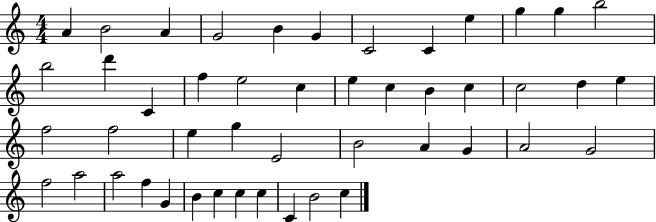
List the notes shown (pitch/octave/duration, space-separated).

A4/q B4/h A4/q G4/h B4/q G4/q C4/h C4/q E5/q G5/q G5/q B5/h B5/h D6/q C4/q F5/q E5/h C5/q E5/q C5/q B4/q C5/q C5/h D5/q E5/q F5/h F5/h E5/q G5/q E4/h B4/h A4/q G4/q A4/h G4/h F5/h A5/h A5/h F5/q G4/q B4/q C5/q C5/q C5/q C4/q B4/h C5/q